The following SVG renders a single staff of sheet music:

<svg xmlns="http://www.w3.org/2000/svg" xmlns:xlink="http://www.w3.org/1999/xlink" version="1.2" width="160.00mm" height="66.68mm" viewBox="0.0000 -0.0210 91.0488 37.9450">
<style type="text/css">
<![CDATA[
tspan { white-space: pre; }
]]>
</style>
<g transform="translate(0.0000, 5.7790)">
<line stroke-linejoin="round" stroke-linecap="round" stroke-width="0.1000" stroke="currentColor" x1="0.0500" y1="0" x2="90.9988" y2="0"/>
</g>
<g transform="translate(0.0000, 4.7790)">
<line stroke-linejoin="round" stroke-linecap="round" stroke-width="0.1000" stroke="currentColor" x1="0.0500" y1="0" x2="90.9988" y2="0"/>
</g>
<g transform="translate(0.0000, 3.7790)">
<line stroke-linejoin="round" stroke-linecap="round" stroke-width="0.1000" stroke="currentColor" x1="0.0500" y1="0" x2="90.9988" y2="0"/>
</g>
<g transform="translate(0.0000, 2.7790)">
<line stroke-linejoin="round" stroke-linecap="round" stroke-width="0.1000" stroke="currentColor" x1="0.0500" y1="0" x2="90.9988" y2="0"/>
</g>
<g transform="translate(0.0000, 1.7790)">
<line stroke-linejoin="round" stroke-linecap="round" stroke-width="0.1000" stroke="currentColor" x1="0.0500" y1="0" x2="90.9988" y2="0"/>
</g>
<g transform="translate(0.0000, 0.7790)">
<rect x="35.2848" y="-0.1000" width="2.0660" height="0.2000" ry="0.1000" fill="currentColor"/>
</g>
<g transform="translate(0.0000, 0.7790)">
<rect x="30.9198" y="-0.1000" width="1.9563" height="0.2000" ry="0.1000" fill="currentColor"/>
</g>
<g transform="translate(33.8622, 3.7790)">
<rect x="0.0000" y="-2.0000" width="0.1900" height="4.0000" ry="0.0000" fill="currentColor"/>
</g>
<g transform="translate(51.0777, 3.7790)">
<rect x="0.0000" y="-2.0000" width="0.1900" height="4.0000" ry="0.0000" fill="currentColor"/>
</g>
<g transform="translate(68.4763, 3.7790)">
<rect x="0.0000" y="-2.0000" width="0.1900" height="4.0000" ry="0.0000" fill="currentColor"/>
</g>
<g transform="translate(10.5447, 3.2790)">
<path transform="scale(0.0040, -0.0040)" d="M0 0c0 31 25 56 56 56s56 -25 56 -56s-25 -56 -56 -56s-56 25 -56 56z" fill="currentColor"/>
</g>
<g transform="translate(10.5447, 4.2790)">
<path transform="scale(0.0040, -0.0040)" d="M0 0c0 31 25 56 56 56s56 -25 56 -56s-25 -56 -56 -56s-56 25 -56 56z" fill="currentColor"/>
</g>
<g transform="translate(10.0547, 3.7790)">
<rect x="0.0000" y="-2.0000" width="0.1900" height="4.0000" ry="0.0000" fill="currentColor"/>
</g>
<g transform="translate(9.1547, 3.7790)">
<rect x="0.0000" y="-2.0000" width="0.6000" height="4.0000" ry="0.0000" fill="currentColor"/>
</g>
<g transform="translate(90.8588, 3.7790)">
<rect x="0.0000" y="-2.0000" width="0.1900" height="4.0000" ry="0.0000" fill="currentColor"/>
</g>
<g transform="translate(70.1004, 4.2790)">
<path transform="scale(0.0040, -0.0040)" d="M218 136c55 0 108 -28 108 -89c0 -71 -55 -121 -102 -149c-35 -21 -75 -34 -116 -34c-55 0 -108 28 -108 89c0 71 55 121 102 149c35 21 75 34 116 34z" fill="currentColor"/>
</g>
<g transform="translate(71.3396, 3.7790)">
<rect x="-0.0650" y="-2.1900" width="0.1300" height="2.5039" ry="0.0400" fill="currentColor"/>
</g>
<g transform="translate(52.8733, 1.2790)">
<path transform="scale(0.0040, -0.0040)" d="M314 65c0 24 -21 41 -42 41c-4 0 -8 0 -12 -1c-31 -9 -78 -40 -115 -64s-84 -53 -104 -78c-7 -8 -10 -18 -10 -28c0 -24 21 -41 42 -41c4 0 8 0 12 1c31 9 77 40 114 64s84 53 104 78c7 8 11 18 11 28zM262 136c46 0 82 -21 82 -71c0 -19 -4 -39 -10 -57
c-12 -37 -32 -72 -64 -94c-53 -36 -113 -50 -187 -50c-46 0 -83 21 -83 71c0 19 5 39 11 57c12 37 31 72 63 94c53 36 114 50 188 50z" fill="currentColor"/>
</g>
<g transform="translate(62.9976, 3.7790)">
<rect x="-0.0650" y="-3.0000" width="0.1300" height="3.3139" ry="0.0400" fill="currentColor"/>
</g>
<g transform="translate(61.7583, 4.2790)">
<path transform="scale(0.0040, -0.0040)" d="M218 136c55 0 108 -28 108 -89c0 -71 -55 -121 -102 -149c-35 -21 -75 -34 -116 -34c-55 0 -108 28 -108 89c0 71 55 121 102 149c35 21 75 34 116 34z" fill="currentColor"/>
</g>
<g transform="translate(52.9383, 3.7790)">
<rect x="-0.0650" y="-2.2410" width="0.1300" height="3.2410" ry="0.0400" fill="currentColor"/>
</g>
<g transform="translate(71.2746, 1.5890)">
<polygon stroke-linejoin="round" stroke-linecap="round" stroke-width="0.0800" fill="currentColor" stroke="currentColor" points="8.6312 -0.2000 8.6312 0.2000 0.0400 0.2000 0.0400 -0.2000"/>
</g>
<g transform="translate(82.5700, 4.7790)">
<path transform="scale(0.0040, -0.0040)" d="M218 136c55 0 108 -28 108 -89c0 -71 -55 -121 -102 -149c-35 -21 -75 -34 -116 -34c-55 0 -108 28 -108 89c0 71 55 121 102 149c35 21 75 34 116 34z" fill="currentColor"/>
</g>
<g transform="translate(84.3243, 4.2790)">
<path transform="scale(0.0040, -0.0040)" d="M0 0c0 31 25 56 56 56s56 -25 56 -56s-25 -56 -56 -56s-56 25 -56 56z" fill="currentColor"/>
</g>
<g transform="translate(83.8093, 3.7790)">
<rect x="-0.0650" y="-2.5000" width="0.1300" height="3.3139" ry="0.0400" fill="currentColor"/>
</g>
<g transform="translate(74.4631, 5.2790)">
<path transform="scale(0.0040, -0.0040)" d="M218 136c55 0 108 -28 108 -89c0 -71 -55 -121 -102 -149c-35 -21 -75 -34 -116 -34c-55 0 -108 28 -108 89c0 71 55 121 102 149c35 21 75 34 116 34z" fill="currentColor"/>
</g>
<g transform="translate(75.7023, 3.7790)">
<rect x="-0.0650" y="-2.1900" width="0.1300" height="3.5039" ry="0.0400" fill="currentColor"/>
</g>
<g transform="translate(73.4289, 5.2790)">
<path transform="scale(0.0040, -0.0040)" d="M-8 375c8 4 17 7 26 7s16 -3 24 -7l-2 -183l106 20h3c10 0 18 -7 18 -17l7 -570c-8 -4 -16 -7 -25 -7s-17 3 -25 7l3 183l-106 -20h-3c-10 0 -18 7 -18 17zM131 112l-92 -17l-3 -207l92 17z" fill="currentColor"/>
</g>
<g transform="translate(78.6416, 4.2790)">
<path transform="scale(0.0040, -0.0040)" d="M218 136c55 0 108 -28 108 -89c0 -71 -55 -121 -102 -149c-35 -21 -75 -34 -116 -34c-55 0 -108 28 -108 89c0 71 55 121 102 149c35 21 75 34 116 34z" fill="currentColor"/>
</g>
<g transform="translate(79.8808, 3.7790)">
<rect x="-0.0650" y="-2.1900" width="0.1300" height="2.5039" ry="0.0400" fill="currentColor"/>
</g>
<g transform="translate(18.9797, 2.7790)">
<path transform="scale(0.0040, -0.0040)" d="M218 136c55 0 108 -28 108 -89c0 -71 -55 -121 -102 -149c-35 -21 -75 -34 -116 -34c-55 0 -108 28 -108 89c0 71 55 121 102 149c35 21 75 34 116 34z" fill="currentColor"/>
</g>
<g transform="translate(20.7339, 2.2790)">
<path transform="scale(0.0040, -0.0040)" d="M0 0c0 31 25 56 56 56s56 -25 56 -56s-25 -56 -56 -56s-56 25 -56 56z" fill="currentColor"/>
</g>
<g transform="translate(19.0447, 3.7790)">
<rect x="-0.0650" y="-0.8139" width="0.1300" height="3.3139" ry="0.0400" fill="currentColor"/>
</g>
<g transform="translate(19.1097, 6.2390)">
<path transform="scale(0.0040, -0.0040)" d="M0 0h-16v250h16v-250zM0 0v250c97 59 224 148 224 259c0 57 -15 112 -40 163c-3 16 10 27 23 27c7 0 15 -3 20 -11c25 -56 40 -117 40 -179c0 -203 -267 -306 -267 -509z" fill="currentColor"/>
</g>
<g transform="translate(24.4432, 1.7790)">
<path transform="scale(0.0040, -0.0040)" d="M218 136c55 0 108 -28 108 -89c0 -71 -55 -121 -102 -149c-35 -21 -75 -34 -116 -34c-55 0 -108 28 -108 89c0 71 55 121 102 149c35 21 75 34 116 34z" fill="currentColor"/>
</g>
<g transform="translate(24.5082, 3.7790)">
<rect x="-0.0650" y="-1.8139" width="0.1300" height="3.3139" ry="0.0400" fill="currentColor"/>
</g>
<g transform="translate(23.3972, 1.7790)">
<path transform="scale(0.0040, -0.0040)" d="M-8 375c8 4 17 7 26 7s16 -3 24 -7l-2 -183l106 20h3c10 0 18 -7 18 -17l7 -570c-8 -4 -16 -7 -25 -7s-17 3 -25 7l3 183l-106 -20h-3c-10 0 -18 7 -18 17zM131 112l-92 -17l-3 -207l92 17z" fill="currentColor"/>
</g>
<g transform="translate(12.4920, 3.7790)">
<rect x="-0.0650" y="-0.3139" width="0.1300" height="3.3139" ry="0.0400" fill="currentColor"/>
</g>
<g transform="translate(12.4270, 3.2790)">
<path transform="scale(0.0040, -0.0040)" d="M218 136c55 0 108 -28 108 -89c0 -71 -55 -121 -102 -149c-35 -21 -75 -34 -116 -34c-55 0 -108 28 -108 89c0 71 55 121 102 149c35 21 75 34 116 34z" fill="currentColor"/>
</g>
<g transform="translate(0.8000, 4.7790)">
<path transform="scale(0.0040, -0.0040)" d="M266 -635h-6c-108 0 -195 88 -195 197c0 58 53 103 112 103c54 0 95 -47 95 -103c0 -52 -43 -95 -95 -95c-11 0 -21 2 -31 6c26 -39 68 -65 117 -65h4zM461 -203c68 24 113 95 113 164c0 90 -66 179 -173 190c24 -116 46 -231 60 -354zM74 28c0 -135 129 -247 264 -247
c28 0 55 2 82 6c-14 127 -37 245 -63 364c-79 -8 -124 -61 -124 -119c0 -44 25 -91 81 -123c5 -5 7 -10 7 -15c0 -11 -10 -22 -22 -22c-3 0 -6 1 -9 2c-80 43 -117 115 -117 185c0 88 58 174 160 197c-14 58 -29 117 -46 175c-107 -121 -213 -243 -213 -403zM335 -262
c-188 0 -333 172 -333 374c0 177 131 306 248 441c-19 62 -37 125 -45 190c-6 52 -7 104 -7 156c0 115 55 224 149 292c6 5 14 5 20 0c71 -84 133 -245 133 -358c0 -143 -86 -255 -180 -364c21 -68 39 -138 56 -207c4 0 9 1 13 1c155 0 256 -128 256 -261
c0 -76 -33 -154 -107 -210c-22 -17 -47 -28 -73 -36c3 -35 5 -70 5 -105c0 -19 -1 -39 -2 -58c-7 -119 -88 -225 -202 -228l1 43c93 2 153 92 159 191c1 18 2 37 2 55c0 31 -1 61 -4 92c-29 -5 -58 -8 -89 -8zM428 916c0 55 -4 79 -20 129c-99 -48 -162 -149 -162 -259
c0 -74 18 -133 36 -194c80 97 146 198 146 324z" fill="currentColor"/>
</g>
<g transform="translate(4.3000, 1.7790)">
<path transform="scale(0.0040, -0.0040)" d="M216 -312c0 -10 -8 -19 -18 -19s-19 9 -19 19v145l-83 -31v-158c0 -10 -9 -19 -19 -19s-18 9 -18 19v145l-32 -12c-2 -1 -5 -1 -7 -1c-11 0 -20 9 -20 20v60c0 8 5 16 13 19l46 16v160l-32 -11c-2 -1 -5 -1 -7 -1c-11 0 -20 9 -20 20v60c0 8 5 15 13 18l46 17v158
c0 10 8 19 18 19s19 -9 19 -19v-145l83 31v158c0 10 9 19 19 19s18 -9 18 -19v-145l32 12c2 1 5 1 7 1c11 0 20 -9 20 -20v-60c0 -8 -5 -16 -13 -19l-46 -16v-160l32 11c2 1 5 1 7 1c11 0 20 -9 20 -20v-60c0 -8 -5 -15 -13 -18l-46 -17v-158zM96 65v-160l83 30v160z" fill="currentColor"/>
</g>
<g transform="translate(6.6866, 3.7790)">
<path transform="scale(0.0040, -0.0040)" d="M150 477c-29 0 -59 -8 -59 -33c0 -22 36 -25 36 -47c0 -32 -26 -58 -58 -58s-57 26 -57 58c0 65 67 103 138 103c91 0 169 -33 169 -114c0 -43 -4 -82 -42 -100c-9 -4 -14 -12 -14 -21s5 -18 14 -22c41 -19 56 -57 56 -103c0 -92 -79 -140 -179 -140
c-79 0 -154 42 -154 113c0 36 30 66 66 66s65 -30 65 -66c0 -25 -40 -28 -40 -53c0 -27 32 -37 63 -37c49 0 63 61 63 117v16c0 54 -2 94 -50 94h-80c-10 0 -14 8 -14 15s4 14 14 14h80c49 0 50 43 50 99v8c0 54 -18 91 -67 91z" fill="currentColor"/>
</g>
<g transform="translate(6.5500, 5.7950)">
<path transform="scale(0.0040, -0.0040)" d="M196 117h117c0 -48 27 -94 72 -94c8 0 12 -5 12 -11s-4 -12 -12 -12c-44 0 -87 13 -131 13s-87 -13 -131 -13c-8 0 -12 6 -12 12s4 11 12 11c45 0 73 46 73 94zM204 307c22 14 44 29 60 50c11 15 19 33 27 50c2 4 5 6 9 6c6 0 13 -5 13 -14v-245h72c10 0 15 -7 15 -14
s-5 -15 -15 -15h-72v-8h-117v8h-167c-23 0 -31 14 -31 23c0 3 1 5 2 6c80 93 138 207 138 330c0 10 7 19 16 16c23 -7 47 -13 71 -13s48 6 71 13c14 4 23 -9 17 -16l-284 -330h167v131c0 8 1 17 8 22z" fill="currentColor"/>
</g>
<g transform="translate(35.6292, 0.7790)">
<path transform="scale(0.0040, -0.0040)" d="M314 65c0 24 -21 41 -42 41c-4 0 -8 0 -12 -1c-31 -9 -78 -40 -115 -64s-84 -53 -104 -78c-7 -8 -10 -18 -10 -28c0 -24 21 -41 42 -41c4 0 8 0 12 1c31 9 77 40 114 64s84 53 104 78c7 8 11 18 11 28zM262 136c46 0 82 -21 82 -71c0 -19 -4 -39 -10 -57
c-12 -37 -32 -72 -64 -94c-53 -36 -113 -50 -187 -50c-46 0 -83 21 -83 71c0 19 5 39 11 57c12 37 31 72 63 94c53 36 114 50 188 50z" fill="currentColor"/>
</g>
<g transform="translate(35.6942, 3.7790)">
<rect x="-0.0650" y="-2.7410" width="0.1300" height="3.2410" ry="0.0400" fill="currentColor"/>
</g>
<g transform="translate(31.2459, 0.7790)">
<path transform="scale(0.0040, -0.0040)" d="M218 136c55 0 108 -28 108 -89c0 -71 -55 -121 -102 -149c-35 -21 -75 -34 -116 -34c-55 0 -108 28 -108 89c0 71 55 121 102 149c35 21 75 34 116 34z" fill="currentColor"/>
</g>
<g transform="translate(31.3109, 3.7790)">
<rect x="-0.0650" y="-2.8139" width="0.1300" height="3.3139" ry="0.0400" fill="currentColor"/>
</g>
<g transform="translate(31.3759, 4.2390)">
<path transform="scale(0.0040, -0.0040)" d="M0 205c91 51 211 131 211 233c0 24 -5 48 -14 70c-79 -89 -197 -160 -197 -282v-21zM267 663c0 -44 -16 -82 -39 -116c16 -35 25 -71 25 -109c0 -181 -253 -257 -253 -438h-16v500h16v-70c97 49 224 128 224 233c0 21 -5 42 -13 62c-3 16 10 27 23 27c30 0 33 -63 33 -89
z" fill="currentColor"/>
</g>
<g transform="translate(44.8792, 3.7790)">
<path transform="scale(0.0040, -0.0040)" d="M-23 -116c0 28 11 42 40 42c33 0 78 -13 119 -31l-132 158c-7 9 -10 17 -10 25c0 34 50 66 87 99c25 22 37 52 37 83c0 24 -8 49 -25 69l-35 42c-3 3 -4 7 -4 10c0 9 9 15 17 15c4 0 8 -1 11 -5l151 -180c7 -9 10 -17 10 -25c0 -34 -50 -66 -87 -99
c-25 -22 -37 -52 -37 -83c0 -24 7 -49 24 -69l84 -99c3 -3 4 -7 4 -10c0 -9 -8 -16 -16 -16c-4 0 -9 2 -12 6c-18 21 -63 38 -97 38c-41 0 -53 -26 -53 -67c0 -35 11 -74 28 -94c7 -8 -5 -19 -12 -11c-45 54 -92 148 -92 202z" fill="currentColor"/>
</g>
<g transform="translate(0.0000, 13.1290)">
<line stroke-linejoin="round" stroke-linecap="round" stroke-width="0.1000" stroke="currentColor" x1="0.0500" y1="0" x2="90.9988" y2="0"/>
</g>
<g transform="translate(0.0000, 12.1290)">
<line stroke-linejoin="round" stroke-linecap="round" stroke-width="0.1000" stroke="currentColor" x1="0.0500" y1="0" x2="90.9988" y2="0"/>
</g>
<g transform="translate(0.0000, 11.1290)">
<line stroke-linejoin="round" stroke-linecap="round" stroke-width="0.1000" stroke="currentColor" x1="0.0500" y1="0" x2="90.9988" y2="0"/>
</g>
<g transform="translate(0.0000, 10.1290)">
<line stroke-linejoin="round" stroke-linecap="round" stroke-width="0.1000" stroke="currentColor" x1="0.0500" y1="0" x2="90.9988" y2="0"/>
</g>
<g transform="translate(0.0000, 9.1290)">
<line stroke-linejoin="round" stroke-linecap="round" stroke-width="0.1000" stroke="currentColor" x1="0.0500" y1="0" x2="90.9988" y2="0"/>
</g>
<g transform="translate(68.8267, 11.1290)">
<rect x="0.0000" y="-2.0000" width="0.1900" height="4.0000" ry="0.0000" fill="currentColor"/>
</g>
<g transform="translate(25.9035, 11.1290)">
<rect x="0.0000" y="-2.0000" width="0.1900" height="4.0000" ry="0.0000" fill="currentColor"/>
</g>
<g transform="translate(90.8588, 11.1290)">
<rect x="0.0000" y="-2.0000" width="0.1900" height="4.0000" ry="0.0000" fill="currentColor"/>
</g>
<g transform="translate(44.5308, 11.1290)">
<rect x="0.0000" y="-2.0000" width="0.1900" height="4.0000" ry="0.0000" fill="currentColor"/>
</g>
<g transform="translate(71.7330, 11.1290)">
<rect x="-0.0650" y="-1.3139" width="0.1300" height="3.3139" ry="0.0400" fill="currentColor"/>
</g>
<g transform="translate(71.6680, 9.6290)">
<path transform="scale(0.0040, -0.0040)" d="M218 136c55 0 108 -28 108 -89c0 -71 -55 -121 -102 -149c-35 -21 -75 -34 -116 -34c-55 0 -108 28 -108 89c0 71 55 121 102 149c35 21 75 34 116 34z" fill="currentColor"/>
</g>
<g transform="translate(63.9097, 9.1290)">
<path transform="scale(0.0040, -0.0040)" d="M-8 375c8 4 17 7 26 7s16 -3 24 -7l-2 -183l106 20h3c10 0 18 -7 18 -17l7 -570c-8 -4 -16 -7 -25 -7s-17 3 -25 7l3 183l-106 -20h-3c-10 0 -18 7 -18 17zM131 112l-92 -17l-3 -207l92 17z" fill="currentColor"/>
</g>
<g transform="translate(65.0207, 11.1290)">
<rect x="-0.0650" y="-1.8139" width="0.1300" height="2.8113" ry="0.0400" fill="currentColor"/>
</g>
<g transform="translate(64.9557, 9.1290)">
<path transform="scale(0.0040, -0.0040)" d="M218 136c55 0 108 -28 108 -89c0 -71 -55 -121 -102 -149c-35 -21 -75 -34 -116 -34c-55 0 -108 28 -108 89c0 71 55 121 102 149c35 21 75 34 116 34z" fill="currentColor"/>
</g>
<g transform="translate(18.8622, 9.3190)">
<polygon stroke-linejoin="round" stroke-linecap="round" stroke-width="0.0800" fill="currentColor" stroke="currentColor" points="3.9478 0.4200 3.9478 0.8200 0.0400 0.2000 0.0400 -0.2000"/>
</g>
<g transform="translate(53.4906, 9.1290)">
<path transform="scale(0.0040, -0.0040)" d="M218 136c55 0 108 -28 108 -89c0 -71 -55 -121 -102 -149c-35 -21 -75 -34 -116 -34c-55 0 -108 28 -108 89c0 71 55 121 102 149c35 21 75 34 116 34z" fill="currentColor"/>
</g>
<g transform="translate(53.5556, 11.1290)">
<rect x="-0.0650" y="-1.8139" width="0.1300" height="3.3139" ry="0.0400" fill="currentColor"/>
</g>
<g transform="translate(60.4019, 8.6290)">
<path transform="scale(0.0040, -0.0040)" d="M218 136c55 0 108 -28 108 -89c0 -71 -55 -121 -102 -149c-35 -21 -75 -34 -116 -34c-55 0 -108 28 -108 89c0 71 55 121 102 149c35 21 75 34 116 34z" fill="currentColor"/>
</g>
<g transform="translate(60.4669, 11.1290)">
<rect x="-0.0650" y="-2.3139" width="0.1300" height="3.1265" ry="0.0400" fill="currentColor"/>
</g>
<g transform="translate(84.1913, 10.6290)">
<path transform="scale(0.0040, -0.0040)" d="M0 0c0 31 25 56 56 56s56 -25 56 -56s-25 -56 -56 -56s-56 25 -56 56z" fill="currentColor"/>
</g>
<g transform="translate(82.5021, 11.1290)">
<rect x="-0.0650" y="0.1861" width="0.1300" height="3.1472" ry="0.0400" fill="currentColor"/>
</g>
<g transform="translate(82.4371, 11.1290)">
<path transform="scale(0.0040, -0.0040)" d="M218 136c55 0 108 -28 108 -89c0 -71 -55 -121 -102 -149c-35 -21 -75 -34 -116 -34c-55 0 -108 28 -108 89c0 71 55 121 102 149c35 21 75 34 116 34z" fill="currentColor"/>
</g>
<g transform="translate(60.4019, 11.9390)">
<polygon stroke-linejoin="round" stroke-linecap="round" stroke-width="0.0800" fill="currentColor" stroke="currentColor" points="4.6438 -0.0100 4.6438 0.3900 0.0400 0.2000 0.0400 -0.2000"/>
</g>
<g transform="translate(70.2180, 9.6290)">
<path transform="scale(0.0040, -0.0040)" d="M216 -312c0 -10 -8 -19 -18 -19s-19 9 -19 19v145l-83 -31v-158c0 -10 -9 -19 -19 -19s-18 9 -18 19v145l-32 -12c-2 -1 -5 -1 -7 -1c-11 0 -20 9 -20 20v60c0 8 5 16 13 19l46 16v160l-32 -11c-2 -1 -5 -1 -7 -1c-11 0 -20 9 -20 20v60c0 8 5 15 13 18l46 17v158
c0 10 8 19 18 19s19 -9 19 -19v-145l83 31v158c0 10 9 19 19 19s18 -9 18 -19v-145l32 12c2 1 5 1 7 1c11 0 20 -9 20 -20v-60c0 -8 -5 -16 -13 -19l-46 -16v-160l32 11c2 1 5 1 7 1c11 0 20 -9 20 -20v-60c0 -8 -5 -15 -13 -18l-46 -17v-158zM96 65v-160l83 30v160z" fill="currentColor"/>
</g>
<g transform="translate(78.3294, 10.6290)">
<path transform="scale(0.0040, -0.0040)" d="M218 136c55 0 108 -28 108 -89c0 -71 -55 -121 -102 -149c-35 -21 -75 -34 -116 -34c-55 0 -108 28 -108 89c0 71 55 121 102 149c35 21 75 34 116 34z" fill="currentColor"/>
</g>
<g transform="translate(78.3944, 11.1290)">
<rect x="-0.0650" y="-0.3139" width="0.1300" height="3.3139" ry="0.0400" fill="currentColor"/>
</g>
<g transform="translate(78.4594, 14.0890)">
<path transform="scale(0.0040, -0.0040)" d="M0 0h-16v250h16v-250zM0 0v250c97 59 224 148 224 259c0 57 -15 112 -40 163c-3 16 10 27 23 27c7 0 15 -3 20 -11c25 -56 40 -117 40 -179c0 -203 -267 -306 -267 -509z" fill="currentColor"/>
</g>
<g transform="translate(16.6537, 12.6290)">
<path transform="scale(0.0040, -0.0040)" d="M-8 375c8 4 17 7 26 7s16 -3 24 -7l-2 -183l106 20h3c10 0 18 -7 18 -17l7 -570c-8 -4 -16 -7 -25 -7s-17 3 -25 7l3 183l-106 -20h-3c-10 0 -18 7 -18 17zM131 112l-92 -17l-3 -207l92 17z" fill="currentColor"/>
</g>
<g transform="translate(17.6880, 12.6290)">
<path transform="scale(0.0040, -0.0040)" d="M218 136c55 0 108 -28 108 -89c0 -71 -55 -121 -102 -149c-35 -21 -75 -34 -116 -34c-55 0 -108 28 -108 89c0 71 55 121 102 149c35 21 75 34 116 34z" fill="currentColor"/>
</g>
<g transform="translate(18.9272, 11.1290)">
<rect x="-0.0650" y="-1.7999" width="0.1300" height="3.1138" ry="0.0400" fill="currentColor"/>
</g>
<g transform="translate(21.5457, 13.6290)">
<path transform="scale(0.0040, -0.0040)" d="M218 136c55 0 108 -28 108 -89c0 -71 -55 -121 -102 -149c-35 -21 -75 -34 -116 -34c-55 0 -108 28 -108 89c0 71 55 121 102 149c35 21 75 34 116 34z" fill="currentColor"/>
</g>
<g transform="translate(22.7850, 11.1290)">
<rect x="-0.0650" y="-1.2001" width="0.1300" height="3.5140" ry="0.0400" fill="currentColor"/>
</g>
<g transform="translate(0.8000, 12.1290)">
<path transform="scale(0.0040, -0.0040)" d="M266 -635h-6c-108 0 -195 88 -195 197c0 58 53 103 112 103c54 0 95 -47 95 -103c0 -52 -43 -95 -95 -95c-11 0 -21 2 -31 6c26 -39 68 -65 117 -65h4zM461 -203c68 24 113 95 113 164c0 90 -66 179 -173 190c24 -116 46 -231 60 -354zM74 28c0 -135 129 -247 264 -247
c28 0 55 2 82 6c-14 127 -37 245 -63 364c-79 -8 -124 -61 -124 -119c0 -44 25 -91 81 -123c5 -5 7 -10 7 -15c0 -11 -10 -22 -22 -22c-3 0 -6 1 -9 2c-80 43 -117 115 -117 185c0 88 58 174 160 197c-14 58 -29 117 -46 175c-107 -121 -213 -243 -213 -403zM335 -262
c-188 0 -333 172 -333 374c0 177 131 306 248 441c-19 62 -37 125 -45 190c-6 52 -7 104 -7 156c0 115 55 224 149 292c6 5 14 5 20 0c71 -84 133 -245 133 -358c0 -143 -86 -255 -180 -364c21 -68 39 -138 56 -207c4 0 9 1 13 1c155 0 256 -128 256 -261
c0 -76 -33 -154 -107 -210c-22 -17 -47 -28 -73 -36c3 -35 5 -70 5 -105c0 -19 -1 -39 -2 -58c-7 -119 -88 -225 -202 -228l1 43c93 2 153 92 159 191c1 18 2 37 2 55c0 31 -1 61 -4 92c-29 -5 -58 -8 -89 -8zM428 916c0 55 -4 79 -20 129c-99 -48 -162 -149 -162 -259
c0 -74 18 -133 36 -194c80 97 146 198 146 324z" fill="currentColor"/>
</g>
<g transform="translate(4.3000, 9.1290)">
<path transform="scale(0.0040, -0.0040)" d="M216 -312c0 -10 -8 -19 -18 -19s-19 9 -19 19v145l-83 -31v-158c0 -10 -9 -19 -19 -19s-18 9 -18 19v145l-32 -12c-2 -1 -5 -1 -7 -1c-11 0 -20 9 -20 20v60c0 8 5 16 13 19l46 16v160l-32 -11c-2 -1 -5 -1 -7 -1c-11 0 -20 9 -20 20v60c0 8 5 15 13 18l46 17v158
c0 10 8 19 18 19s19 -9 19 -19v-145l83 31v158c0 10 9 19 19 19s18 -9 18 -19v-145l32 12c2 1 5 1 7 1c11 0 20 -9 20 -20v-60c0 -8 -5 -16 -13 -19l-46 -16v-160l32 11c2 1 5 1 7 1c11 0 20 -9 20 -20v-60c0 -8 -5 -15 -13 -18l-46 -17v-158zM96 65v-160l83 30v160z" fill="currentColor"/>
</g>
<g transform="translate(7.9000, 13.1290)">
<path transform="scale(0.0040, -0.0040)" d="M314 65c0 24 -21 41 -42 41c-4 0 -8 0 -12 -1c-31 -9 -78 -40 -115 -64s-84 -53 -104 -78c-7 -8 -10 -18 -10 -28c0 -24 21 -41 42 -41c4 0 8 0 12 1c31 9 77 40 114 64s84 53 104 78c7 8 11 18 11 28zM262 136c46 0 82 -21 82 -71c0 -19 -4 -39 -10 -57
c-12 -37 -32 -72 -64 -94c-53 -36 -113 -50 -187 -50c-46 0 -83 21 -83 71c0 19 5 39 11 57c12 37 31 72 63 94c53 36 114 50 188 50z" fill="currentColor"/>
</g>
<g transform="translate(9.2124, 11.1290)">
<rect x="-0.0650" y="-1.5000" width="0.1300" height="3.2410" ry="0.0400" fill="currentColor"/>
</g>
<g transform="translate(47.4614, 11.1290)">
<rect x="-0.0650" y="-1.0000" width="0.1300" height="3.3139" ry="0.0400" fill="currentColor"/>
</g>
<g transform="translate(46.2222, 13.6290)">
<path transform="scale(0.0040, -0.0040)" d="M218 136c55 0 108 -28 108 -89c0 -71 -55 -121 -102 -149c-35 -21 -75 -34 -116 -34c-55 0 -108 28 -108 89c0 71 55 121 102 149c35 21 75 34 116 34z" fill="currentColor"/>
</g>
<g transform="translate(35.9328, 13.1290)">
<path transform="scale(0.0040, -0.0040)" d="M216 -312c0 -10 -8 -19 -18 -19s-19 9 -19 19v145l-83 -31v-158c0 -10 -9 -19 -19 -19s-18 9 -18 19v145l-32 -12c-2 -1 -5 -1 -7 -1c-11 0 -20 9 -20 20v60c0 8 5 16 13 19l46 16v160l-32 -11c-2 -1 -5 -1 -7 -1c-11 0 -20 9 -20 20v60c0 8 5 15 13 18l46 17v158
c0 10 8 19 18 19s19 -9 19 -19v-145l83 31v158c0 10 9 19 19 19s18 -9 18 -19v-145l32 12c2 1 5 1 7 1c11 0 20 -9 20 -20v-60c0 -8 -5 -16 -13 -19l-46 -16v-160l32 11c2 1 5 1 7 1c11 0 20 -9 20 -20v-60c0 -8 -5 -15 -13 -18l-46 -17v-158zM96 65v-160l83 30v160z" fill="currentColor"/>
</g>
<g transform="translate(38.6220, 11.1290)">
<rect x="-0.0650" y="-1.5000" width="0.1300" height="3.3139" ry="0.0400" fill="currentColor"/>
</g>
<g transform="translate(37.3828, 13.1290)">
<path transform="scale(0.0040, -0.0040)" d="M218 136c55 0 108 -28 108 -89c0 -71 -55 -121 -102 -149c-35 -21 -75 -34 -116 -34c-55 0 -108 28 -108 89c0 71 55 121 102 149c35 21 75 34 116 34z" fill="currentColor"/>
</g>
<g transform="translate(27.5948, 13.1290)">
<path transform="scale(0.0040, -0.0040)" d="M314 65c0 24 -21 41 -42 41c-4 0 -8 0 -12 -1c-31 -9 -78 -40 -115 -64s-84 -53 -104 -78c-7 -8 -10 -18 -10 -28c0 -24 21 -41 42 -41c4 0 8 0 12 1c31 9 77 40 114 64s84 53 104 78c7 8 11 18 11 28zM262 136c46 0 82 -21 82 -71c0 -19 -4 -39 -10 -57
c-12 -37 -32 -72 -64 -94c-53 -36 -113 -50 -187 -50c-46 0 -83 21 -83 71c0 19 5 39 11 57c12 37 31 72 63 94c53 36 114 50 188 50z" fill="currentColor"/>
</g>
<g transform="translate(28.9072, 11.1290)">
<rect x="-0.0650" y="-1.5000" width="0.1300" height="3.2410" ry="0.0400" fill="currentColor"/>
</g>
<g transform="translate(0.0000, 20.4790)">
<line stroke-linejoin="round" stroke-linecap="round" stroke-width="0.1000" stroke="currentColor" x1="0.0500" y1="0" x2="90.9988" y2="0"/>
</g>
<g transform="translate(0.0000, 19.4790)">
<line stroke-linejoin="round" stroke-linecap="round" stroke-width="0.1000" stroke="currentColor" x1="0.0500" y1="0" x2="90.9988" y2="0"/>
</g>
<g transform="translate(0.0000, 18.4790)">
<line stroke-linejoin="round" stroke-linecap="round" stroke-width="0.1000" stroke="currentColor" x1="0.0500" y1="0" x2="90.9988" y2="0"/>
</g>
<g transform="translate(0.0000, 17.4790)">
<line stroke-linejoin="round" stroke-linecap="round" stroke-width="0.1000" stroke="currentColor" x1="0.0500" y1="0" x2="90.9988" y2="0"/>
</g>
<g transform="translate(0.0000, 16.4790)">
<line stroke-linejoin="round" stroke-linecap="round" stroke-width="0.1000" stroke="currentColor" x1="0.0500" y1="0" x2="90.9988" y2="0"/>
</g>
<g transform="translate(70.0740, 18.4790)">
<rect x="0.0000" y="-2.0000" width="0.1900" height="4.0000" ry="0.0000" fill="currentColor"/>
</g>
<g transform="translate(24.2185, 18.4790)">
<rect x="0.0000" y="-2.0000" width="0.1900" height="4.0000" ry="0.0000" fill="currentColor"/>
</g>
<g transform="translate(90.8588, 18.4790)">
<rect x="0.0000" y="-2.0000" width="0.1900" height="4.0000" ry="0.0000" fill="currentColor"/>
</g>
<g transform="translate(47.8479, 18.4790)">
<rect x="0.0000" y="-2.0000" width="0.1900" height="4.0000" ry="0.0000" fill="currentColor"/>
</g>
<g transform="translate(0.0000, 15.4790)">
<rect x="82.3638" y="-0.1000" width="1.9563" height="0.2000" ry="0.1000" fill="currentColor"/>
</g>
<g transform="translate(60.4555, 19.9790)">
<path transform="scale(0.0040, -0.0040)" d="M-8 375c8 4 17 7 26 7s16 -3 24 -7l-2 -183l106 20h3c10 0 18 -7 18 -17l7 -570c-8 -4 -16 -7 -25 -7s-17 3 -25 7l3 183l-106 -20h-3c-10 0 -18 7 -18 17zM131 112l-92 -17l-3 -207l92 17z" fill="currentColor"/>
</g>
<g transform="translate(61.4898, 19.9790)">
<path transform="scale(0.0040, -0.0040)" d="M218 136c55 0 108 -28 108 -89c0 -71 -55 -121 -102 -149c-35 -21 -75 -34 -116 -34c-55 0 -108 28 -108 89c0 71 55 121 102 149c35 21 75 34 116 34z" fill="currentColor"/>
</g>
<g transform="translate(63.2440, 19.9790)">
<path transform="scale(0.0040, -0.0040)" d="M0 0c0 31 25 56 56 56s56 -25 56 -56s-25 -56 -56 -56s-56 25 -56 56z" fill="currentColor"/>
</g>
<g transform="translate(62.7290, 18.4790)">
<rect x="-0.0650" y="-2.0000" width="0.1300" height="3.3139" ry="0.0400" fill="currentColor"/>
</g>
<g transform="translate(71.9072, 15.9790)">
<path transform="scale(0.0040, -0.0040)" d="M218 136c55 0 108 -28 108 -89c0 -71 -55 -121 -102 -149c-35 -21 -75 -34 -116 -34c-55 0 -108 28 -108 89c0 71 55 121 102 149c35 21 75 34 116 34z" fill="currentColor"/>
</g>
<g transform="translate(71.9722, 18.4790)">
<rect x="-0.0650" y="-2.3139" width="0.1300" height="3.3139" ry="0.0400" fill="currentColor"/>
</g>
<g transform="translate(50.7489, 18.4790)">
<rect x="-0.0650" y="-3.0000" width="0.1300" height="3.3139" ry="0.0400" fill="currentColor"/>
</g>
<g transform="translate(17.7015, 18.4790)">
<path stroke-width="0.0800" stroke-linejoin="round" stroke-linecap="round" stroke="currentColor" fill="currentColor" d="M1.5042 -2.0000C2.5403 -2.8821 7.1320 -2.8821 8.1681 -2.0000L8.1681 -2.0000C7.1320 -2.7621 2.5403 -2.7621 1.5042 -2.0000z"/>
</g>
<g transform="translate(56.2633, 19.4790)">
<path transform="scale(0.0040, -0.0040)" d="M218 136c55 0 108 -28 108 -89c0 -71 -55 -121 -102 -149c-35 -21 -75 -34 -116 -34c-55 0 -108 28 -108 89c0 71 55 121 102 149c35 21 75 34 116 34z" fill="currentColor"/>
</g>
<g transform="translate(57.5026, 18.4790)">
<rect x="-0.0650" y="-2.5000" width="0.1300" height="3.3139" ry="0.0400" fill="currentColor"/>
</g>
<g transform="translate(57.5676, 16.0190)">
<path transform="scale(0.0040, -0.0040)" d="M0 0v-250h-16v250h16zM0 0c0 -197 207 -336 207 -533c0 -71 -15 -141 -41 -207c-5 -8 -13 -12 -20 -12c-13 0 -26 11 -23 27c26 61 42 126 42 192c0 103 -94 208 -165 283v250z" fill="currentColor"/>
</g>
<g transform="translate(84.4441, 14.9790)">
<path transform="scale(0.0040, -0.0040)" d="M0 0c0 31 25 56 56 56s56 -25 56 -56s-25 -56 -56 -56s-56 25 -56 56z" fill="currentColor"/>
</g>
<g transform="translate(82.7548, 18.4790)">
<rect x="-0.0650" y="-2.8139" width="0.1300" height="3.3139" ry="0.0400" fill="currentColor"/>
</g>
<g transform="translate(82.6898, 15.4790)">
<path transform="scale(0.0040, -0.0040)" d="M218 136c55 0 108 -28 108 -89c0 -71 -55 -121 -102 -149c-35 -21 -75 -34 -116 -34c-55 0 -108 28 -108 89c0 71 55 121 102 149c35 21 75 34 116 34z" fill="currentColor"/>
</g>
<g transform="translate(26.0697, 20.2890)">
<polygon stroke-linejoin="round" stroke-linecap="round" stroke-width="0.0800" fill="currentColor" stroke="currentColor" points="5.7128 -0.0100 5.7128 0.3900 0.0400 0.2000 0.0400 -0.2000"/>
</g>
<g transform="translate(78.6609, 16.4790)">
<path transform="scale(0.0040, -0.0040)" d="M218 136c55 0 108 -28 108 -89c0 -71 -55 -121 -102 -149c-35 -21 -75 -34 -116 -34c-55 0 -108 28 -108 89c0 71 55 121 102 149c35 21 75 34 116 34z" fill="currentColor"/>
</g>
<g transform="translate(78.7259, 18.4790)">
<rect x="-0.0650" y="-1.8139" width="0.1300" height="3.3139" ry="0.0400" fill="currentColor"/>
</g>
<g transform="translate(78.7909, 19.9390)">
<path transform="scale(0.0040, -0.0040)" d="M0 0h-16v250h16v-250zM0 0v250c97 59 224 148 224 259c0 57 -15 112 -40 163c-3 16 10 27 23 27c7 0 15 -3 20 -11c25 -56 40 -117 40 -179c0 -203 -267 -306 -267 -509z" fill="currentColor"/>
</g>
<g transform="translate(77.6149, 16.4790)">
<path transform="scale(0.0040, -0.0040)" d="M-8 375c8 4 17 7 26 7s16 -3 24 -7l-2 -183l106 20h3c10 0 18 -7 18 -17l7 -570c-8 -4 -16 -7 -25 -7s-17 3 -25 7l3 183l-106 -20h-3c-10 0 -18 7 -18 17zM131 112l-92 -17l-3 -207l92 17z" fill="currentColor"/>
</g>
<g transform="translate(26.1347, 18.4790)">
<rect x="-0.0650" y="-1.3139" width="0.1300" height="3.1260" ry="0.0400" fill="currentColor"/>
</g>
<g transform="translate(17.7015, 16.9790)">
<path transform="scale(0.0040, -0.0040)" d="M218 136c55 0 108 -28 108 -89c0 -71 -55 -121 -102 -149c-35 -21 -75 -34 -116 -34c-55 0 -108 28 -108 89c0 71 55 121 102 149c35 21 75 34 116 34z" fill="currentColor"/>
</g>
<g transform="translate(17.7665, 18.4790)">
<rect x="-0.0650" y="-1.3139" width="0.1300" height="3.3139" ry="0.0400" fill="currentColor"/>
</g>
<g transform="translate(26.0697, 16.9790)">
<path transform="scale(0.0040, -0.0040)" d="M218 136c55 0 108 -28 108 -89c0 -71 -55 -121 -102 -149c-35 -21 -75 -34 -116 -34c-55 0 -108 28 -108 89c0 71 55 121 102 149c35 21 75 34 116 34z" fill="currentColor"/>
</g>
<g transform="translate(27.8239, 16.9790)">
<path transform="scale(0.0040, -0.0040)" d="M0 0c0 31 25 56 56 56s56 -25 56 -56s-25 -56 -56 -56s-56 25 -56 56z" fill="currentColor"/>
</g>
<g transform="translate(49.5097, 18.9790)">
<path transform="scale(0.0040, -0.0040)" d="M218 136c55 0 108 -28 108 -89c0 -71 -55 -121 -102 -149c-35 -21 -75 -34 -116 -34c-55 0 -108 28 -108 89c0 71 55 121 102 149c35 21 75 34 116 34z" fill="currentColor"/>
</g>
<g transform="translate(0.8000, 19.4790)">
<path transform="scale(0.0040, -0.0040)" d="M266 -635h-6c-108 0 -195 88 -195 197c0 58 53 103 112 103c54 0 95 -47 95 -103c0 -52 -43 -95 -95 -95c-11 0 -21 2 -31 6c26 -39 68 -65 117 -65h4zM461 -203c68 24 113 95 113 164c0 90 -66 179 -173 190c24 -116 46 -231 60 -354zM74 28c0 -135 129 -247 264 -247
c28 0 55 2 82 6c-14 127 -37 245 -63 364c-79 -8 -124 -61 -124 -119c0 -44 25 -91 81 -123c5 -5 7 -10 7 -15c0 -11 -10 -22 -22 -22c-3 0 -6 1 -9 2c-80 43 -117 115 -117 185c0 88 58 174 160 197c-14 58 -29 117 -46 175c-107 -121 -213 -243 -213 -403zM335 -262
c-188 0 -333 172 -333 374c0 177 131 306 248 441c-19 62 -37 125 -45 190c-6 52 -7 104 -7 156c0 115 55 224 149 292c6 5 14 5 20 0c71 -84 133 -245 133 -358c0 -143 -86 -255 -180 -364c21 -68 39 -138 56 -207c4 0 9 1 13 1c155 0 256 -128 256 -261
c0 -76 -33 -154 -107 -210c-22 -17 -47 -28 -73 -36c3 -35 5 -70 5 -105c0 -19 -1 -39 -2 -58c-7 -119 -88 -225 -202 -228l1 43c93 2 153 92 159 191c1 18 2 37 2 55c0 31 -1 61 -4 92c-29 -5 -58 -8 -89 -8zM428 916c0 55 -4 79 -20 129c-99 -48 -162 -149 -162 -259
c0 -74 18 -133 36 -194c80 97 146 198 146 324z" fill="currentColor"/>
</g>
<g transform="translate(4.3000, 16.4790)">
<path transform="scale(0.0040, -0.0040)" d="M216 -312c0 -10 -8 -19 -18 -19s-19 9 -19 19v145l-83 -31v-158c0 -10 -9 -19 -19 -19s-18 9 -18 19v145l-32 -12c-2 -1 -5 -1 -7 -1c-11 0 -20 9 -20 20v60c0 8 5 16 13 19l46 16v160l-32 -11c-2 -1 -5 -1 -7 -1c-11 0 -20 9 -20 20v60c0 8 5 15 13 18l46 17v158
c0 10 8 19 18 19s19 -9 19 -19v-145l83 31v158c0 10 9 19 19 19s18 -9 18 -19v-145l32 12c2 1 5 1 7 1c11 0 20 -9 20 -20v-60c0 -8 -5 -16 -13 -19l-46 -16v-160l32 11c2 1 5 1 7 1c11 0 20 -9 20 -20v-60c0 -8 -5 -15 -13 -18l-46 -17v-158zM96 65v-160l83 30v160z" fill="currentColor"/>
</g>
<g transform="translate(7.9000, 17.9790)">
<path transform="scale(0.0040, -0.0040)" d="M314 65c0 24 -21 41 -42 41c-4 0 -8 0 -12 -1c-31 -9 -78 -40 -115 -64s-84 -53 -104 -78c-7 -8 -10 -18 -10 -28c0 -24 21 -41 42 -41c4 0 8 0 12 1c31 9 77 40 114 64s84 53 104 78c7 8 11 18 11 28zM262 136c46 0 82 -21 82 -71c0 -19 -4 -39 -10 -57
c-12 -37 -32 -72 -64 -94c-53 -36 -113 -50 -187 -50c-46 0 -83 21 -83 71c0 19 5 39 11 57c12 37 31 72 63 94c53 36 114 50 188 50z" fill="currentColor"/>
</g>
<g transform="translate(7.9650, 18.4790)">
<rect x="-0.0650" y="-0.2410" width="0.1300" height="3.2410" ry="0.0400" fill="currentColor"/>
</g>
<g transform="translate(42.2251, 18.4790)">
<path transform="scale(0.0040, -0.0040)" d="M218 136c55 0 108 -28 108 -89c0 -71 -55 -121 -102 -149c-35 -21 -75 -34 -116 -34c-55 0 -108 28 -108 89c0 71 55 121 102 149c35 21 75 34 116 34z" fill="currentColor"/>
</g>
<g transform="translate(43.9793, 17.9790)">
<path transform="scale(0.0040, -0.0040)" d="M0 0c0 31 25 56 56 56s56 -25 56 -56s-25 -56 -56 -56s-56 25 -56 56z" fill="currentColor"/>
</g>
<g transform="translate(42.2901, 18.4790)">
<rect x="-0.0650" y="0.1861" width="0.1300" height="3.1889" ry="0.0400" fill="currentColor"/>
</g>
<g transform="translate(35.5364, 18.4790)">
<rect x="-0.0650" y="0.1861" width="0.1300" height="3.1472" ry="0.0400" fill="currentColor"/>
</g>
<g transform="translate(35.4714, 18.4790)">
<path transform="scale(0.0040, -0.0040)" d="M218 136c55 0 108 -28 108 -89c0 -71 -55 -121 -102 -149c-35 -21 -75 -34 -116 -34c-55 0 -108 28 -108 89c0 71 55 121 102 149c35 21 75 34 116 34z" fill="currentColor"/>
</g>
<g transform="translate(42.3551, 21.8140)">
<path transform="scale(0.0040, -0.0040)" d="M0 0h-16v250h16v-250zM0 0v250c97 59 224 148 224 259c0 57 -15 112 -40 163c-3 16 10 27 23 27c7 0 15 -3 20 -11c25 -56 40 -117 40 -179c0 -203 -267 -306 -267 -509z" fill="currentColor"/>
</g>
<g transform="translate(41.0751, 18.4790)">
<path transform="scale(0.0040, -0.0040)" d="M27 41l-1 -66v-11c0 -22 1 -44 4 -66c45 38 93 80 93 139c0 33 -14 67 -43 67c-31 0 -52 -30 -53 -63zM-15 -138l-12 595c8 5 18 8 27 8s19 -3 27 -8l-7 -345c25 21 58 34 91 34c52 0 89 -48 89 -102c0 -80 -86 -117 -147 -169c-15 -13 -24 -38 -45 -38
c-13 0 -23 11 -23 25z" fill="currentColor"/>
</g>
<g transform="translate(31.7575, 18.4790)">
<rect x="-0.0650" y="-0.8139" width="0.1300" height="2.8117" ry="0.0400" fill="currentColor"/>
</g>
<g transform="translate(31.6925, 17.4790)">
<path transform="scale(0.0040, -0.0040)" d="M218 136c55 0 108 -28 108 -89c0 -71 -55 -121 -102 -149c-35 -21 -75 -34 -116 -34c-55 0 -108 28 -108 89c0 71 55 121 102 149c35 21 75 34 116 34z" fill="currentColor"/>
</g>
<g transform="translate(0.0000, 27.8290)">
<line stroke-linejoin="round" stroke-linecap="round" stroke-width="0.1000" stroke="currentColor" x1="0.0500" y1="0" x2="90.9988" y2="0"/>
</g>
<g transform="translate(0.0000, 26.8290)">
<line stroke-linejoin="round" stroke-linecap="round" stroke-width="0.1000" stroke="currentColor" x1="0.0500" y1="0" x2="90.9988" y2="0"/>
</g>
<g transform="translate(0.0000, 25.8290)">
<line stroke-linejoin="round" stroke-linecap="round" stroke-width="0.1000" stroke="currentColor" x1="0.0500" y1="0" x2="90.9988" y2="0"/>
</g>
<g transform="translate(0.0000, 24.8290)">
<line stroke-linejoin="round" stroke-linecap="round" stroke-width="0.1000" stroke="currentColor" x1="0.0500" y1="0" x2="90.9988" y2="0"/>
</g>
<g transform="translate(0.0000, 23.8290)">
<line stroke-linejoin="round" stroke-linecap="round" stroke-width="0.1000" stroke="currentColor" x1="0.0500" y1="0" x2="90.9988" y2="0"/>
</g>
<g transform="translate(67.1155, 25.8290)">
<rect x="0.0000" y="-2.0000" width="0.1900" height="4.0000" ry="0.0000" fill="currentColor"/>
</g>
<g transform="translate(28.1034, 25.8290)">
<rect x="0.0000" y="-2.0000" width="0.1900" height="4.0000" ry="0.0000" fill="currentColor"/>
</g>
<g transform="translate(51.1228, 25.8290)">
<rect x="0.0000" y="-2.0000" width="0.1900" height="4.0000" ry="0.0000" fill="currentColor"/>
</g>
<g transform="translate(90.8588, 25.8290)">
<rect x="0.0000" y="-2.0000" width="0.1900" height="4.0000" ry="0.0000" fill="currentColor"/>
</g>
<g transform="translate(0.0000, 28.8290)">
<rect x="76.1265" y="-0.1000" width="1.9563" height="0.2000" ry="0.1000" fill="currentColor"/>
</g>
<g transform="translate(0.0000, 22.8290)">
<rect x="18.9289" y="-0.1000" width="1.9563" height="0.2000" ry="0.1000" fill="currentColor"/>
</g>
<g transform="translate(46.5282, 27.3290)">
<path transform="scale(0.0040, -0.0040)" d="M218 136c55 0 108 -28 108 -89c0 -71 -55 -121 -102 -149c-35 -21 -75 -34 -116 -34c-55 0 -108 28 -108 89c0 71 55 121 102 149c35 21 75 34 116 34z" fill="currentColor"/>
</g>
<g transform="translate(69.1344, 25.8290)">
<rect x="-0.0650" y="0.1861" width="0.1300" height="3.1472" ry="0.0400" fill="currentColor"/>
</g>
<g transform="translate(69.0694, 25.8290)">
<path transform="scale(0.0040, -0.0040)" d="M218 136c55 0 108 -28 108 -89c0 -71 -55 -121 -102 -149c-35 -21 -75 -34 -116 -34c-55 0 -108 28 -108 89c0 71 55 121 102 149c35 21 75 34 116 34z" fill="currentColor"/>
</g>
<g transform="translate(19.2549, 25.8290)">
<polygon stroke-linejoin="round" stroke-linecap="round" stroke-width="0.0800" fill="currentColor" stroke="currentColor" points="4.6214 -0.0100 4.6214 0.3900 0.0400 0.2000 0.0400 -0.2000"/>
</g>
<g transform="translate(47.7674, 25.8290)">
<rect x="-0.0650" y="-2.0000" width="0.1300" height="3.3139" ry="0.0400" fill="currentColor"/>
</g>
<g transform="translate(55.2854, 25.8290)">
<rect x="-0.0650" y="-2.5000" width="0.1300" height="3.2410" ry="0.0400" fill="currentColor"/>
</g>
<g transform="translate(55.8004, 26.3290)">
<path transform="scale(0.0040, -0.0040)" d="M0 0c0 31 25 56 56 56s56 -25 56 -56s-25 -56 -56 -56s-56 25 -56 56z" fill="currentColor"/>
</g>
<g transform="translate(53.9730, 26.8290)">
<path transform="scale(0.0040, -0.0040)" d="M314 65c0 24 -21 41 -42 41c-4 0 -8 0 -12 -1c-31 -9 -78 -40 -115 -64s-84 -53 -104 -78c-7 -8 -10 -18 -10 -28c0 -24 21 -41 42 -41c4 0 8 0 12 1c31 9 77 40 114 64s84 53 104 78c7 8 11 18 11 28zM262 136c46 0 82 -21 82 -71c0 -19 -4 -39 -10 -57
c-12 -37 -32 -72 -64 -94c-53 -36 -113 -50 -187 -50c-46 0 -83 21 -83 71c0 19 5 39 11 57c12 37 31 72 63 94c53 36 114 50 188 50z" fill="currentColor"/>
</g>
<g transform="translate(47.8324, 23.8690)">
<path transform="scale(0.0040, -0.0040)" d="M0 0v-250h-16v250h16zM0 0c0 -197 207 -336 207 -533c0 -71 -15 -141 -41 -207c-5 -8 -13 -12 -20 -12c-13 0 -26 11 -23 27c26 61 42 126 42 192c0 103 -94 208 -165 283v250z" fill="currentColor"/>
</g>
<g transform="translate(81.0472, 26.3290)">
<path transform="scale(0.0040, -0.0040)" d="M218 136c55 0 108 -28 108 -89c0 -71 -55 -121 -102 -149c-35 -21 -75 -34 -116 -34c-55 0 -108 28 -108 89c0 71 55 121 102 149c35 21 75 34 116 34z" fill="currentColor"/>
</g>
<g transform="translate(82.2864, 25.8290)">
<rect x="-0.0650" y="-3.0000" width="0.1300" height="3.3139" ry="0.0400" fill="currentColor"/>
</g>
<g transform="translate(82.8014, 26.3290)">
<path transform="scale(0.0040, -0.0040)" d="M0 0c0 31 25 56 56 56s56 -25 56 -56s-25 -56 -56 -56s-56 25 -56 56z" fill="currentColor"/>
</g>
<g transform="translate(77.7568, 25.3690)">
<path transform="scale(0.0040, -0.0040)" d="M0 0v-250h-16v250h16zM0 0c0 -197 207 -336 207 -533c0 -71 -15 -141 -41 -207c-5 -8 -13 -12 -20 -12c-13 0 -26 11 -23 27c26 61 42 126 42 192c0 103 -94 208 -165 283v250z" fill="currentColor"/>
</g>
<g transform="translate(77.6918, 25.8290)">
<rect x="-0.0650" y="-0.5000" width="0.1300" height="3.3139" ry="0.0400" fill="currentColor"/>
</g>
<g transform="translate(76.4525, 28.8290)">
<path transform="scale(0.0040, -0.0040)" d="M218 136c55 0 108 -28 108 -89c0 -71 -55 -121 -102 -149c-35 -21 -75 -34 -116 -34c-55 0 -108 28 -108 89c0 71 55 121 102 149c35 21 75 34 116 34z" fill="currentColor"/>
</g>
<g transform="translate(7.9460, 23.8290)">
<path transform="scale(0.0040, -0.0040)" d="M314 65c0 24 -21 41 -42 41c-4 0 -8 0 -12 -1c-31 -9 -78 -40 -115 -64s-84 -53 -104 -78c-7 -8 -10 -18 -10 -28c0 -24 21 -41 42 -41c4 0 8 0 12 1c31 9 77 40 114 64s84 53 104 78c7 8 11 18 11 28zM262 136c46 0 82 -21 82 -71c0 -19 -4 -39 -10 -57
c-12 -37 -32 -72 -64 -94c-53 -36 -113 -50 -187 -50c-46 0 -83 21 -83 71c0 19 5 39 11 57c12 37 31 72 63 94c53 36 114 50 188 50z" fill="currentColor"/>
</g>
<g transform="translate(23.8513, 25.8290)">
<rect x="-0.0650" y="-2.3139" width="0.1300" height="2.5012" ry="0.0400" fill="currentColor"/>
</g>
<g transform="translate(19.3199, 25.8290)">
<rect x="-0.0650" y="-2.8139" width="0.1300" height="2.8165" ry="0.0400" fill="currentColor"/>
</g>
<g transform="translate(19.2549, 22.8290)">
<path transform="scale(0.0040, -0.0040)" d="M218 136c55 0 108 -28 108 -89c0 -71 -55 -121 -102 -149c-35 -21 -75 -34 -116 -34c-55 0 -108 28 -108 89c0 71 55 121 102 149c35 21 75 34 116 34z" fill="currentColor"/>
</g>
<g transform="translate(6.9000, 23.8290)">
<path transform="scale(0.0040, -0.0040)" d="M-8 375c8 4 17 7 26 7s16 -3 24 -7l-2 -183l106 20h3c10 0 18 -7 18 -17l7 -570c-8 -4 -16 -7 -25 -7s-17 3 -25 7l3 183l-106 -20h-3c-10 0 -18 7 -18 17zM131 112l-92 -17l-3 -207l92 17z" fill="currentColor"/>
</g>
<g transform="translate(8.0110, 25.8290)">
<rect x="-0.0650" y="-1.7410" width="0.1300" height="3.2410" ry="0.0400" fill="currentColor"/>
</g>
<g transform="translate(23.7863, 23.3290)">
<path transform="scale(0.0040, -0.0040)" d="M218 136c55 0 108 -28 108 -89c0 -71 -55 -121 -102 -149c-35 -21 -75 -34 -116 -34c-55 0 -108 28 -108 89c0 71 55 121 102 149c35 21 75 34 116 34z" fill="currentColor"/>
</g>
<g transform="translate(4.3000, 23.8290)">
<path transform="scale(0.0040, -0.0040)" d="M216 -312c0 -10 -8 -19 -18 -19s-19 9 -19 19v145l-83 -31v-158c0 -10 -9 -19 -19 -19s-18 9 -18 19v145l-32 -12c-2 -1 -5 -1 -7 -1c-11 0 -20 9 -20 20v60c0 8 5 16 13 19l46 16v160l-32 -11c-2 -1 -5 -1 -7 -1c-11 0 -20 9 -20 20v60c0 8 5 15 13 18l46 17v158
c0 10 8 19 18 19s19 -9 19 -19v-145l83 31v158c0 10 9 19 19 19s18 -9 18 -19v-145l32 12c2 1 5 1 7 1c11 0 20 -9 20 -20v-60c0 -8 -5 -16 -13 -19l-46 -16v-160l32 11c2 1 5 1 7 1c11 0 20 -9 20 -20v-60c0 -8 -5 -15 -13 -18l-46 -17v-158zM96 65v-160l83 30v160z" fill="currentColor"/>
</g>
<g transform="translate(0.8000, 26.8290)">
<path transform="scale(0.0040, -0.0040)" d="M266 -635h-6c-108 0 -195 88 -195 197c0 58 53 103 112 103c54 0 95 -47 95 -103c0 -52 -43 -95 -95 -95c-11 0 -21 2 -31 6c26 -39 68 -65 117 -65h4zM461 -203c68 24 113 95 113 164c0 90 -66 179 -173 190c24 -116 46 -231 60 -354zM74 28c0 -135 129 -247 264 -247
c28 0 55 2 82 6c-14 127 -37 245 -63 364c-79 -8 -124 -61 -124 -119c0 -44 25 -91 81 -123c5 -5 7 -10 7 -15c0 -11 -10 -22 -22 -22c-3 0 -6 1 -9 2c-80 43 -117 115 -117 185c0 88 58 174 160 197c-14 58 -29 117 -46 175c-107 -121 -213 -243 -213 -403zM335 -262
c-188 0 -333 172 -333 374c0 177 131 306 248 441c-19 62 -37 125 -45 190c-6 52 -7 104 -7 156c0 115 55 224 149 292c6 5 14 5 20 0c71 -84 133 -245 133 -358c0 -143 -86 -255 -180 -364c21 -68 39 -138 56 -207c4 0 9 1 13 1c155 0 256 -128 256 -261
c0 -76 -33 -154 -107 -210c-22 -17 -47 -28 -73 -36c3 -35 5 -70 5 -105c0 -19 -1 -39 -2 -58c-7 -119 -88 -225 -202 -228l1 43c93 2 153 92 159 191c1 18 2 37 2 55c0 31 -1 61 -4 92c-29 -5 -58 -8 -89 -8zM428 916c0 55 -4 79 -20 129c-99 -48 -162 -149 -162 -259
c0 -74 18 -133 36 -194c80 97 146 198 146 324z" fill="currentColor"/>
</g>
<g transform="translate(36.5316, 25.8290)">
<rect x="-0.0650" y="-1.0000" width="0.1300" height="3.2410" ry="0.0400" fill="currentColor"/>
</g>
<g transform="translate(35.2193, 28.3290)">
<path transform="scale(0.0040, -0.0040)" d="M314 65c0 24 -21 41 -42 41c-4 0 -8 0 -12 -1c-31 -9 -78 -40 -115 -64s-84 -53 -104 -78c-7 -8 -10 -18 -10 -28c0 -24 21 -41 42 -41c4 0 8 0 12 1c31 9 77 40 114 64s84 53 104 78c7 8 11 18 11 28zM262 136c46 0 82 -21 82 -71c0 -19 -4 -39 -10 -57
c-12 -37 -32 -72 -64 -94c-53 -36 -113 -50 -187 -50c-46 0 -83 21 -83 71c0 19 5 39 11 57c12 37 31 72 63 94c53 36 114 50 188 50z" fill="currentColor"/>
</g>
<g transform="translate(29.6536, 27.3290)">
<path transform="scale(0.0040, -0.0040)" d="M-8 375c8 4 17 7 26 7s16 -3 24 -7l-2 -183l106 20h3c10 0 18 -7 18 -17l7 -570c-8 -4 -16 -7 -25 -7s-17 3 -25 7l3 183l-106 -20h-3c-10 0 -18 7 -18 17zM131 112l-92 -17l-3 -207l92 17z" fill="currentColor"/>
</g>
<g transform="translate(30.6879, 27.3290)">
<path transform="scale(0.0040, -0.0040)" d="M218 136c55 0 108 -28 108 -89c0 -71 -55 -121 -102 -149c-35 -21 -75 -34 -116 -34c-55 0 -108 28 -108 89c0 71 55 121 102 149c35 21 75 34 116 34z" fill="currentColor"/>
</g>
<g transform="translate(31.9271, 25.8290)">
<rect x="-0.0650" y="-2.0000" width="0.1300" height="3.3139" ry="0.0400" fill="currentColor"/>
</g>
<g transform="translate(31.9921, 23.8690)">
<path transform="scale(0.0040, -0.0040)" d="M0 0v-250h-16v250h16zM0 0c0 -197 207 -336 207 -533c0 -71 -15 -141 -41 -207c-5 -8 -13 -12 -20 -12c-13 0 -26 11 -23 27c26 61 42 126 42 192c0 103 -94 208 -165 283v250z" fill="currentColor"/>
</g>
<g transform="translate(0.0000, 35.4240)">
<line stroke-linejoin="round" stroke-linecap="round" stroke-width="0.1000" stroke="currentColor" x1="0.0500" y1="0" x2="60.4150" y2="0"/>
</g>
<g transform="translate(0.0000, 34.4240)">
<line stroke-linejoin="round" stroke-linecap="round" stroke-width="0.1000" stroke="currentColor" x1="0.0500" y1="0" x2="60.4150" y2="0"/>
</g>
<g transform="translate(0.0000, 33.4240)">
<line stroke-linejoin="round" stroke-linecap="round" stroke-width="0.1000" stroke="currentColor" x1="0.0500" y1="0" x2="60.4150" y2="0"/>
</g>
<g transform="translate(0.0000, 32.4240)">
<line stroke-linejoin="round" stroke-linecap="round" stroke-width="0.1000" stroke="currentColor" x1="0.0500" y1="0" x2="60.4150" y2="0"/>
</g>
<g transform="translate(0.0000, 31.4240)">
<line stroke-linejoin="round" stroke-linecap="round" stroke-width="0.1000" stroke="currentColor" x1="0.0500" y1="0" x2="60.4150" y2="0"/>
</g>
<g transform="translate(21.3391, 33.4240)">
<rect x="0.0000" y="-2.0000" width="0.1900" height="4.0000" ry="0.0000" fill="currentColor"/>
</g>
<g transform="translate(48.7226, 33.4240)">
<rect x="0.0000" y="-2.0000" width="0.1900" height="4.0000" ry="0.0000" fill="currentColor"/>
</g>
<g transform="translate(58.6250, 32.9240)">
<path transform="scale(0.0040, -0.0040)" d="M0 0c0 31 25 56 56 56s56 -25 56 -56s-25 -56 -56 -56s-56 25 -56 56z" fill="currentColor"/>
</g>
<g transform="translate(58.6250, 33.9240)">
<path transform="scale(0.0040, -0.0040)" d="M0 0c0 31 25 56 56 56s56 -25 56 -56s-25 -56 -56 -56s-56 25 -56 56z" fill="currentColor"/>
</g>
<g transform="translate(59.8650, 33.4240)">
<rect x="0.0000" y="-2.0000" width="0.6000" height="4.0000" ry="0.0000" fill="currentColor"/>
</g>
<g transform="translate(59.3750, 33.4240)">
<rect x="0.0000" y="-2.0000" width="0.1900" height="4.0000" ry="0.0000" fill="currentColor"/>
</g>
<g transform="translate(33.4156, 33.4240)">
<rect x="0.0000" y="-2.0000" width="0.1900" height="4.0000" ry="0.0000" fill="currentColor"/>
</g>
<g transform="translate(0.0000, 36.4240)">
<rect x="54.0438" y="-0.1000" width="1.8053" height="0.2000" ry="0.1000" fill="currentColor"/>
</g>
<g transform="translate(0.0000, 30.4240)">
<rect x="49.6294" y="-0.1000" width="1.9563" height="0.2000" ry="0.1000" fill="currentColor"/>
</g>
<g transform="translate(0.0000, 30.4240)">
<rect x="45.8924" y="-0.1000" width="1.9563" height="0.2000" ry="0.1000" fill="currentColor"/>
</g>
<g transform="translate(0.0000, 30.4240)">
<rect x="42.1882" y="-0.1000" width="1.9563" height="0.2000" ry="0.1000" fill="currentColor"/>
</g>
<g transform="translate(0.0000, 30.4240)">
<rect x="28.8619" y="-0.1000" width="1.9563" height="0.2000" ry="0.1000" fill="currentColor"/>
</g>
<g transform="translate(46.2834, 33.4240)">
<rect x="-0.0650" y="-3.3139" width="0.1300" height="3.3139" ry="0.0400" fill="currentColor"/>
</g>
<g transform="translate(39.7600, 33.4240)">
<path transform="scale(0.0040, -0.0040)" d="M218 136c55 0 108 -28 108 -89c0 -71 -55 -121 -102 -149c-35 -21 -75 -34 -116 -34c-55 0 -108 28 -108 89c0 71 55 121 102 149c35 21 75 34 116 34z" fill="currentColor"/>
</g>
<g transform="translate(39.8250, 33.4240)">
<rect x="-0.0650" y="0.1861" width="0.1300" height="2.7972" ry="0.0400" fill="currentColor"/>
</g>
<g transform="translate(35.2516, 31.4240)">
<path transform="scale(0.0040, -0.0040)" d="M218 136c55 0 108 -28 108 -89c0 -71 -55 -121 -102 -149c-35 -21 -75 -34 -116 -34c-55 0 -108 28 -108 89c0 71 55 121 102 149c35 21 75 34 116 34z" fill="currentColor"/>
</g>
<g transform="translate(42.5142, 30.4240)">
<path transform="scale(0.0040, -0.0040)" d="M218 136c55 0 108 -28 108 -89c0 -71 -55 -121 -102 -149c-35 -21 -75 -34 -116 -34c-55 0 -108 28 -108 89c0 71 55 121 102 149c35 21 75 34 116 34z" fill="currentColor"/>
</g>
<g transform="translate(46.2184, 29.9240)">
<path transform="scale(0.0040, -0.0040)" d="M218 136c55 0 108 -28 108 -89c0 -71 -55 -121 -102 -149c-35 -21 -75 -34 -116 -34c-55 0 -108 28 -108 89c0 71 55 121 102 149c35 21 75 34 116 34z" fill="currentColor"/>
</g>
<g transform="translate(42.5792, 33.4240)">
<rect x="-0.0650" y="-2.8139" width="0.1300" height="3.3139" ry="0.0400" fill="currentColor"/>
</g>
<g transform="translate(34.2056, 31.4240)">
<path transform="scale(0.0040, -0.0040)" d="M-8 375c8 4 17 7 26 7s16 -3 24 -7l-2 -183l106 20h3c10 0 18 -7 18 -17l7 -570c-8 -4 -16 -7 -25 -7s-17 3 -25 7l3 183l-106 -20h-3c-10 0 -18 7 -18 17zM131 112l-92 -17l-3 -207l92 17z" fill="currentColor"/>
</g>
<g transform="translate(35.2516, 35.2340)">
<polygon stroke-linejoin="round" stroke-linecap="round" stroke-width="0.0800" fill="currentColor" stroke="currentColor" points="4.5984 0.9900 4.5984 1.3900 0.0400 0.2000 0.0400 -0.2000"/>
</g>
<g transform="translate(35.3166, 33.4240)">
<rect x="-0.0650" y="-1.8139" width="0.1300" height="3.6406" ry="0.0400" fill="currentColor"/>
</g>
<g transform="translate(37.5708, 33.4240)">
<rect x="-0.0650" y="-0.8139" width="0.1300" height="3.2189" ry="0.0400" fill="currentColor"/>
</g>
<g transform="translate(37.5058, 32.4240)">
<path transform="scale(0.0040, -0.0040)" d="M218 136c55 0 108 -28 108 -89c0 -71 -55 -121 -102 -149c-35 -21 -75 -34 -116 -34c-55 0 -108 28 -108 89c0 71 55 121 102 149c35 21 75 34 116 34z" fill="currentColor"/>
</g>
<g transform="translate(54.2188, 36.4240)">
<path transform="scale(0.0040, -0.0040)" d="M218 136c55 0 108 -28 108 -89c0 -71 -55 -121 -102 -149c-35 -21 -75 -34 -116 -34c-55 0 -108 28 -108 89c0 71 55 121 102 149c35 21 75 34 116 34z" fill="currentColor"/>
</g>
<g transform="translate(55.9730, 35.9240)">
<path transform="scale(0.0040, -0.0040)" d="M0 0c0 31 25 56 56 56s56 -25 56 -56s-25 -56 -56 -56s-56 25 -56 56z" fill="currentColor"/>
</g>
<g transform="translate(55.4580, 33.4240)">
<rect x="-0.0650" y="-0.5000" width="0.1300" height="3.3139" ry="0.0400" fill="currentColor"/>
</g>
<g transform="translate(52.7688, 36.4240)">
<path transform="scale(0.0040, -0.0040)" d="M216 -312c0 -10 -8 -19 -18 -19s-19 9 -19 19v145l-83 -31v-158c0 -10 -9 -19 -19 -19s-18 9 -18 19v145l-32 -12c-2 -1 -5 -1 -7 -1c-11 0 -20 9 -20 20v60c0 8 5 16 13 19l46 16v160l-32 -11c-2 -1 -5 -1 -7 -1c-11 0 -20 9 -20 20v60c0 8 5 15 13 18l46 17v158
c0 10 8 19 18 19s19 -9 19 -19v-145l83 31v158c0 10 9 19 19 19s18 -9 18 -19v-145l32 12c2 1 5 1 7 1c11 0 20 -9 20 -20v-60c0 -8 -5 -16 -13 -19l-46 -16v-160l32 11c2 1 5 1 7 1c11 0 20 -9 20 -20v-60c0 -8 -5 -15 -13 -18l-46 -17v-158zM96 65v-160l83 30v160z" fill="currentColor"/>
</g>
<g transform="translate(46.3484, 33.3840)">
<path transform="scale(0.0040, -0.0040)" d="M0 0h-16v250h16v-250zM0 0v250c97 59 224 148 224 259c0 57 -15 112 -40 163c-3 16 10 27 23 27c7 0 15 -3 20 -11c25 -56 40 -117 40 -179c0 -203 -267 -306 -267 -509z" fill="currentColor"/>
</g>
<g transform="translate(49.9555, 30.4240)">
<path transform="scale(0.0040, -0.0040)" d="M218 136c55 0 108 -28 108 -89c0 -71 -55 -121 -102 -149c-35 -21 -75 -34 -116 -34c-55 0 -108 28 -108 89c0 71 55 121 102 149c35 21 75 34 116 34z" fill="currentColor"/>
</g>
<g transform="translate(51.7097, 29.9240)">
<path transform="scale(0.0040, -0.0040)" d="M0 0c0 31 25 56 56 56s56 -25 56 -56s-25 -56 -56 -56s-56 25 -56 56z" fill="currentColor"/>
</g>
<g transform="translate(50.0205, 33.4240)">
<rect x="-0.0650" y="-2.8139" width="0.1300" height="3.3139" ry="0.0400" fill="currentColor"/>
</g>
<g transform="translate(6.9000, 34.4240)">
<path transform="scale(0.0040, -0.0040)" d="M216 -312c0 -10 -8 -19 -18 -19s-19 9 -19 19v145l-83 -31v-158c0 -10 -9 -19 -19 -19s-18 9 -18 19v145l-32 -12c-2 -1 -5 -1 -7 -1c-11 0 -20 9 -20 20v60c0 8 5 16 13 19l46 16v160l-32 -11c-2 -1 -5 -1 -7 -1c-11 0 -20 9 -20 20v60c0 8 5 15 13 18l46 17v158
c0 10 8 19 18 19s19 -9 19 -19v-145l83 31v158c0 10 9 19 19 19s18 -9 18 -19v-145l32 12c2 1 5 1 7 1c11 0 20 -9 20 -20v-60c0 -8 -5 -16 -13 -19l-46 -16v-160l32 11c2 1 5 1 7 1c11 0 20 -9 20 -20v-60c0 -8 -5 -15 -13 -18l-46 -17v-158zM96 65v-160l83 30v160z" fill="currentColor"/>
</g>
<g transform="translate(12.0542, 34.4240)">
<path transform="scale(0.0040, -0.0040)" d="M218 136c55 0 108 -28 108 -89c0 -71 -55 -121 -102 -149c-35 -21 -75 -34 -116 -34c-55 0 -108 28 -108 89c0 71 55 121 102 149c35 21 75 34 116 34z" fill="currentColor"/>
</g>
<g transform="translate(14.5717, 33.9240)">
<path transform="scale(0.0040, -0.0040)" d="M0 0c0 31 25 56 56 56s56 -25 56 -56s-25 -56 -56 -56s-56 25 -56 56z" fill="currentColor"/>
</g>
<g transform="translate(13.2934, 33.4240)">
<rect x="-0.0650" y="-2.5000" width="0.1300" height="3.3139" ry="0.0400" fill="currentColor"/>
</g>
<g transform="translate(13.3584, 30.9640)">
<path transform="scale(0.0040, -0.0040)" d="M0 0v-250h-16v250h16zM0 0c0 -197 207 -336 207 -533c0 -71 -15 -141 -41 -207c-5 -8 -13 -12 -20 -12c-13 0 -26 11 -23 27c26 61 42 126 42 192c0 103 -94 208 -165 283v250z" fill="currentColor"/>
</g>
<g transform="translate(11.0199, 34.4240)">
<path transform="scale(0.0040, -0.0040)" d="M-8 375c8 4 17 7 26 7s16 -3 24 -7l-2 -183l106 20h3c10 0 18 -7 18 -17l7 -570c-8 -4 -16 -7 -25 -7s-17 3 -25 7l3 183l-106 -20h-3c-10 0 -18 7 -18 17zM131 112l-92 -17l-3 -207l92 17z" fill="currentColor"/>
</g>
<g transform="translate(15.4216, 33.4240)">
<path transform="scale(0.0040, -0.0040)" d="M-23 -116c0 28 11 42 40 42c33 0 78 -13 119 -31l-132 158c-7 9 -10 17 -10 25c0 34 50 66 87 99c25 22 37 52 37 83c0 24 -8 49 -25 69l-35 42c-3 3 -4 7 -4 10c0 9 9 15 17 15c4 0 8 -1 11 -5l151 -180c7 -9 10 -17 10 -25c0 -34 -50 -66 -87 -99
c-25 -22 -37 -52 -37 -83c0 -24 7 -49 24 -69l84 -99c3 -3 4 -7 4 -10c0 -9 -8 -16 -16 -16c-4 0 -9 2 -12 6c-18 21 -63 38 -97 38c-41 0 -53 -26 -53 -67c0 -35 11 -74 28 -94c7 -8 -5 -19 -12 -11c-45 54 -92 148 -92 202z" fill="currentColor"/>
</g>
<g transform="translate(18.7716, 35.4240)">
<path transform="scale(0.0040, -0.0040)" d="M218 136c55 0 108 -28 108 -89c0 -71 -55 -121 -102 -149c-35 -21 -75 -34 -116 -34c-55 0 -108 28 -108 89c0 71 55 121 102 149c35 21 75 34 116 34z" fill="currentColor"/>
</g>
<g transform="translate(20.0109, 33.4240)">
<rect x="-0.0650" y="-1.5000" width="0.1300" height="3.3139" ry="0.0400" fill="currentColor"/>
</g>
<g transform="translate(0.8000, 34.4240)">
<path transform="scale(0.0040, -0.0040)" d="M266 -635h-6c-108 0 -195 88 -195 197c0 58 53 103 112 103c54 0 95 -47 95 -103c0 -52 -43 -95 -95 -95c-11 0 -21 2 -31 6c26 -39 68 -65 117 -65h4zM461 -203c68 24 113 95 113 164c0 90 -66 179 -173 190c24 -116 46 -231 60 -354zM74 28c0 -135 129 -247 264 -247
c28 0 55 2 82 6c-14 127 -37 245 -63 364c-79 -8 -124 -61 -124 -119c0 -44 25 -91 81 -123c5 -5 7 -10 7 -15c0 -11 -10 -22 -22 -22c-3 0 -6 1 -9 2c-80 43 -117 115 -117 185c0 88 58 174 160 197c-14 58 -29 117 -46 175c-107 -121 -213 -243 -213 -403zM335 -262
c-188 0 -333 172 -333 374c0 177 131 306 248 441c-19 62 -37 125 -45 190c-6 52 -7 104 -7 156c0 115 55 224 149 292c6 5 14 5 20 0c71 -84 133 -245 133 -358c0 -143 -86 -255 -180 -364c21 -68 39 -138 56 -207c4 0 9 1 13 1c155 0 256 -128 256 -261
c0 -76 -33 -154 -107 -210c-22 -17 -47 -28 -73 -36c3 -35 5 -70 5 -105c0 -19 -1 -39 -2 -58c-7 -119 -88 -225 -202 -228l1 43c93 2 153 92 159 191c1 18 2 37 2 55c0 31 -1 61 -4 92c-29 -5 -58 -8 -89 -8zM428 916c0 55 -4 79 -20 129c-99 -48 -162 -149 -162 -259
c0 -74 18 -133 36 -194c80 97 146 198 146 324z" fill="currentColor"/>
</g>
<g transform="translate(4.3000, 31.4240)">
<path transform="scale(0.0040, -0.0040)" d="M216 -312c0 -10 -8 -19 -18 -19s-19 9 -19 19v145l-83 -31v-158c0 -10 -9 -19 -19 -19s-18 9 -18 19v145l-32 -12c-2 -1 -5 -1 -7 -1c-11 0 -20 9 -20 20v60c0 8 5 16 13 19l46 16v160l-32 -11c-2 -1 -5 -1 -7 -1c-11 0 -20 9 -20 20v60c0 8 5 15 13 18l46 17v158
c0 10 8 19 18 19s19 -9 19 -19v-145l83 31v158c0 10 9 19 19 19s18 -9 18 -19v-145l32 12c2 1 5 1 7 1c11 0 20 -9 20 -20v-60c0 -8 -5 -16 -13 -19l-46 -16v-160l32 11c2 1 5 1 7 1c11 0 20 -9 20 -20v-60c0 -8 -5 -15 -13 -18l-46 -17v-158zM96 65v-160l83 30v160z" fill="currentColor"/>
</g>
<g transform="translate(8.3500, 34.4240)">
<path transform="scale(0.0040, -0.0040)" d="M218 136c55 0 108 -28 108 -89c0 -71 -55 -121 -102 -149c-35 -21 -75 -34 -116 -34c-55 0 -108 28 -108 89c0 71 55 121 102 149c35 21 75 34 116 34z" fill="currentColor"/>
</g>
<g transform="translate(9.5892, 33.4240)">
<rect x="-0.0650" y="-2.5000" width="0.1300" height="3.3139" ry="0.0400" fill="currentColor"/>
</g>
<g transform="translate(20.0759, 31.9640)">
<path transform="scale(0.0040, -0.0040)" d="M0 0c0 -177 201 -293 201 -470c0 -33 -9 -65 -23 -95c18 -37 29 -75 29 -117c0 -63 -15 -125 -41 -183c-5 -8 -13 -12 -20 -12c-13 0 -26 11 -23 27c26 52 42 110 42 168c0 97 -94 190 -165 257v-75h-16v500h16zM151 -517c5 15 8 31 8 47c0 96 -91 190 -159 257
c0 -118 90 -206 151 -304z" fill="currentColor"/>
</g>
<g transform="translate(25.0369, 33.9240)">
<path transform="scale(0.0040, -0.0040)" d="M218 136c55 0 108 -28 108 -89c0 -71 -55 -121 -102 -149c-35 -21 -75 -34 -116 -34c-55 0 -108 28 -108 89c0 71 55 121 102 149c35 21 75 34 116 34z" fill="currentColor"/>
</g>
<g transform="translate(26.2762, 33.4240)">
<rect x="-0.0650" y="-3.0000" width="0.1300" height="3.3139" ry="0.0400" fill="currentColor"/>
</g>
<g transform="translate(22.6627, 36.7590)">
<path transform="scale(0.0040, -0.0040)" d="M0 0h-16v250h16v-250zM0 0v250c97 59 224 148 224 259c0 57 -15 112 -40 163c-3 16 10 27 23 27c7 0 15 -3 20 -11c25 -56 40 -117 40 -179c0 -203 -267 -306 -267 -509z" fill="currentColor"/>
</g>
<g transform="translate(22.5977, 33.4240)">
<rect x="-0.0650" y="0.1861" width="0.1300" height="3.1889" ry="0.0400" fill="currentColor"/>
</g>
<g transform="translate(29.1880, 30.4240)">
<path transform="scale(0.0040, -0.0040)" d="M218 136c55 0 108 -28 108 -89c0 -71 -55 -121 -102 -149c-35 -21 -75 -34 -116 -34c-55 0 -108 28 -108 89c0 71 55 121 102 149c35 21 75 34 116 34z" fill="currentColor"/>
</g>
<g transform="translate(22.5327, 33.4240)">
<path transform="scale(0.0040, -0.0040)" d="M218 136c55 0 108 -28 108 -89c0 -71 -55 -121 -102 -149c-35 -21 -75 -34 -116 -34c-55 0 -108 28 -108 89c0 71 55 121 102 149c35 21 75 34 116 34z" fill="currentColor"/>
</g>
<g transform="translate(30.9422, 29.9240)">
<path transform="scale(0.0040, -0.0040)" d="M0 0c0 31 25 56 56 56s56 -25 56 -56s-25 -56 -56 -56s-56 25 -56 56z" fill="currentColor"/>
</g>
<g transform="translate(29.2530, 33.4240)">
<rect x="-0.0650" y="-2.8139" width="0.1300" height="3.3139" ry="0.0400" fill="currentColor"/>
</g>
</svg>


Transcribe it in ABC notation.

X:1
T:
M:3/4
L:1/8
K:G
|: c2 d3/2 =f2 a/2 | a4 z2 | g4 A2 | A =F A G3 |
E4 =F D | E4 ^E2 | D2 f2 g =f | ^e2 c B3 |
c4 e2- | e3/2 d B2 _B3/2 | A2 G =F3 | g2 =f a3 |
=f4 a g | =F D4 =F | G6 | B2 C A3 |
^G2 =G3/2 z2 E/2 | B A2 a3 | =f d B a2 b | a3 ^C3 :|